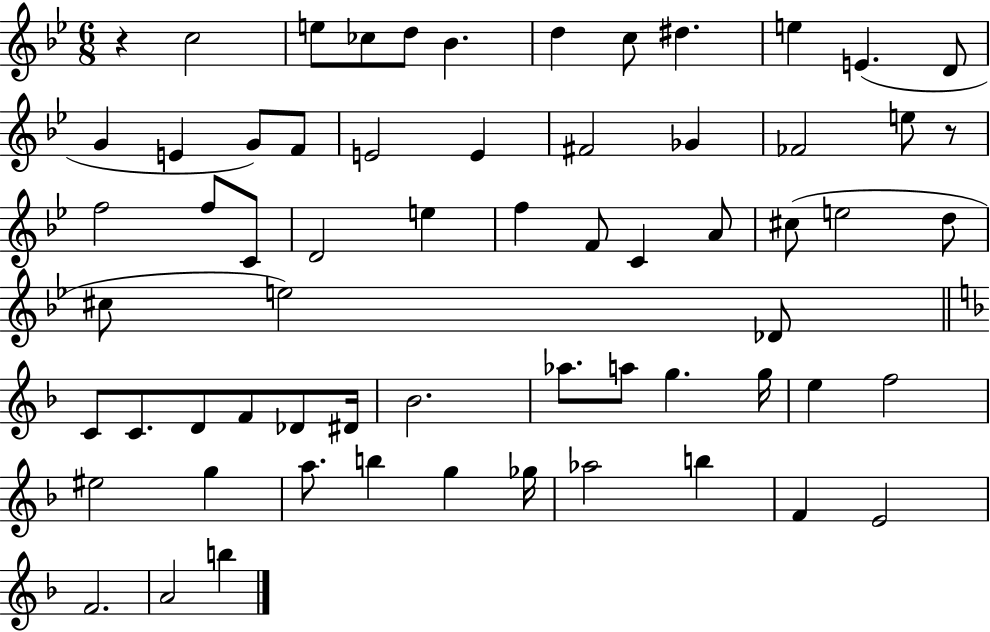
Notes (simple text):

R/q C5/h E5/e Cb5/e D5/e Bb4/q. D5/q C5/e D#5/q. E5/q E4/q. D4/e G4/q E4/q G4/e F4/e E4/h E4/q F#4/h Gb4/q Fb4/h E5/e R/e F5/h F5/e C4/e D4/h E5/q F5/q F4/e C4/q A4/e C#5/e E5/h D5/e C#5/e E5/h Db4/e C4/e C4/e. D4/e F4/e Db4/e D#4/s Bb4/h. Ab5/e. A5/e G5/q. G5/s E5/q F5/h E#5/h G5/q A5/e. B5/q G5/q Gb5/s Ab5/h B5/q F4/q E4/h F4/h. A4/h B5/q